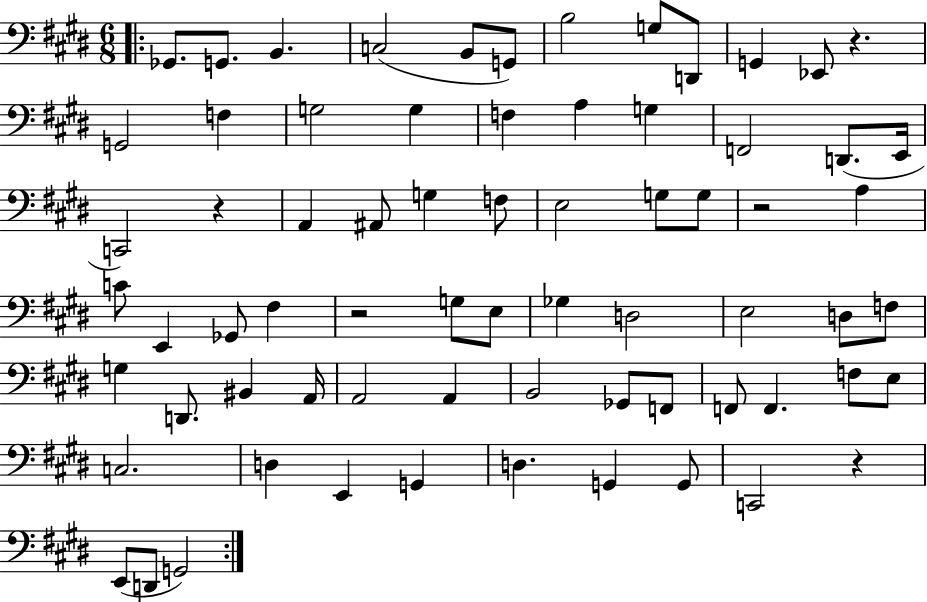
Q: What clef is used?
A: bass